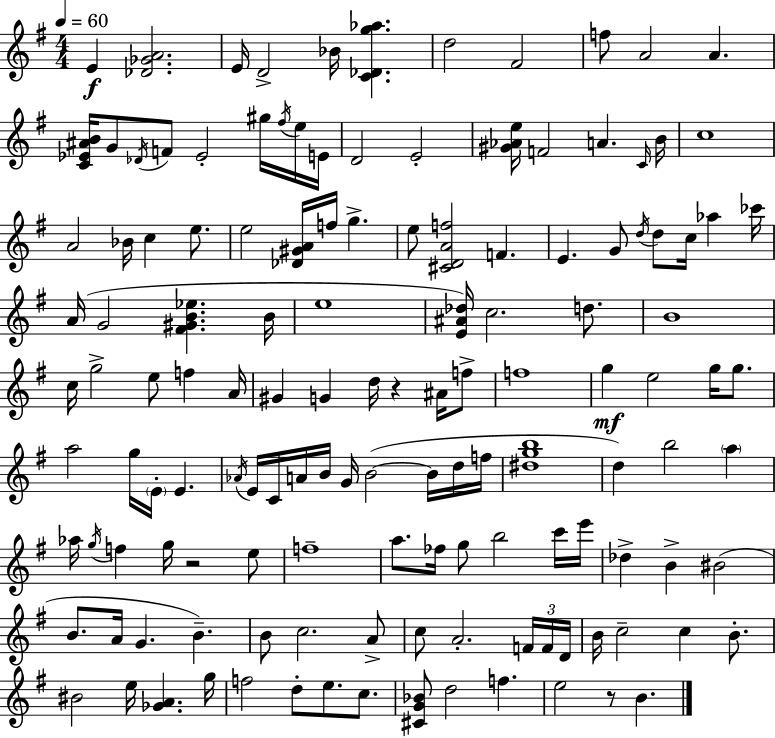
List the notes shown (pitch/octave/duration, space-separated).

E4/q [Db4,Gb4,A4]/h. E4/s D4/h Bb4/s [C4,Db4,G5,Ab5]/q. D5/h F#4/h F5/e A4/h A4/q. [C4,Eb4,A#4,B4]/s G4/e {Db4/s} F4/e Eb4/h G#5/s {F#5/s} E5/s E4/s D4/h E4/h [G#4,Ab4,E5]/s F4/h A4/q. {C4/s} B4/s C5/w A4/h Bb4/s C5/q E5/e. E5/h [Db4,G#4,A4]/s F5/s G5/q. E5/e [C#4,D4,A4,F5]/h F4/q. E4/q. G4/e {D5/s} D5/e C5/s Ab5/q Cb6/s A4/s G4/h [F#4,G#4,B4,Eb5]/q. B4/s E5/w [E4,A#4,Db5]/s C5/h. D5/e. B4/w C5/s G5/h E5/e F5/q A4/s G#4/q G4/q D5/s R/q A#4/s F5/e F5/w G5/q E5/h G5/s G5/e. A5/h G5/s E4/s E4/q. {Ab4/s} E4/s C4/s A4/s B4/s G4/s B4/h B4/s D5/s F5/s [D#5,G5,B5]/w D5/q B5/h A5/q Ab5/s {G5/s} F5/q G5/s R/h E5/e F5/w A5/e. Fb5/s G5/e B5/h C6/s E6/s Db5/q B4/q B#4/h B4/e. A4/s G4/q. B4/q. B4/e C5/h. A4/e C5/e A4/h. 3(F4/s F4/s D4/s) B4/s C5/h C5/q B4/e. B#4/h E5/s [Gb4,A4]/q. G5/s F5/h D5/e E5/e. C5/e. [C#4,G4,Bb4]/e D5/h F5/q. E5/h R/e B4/q.